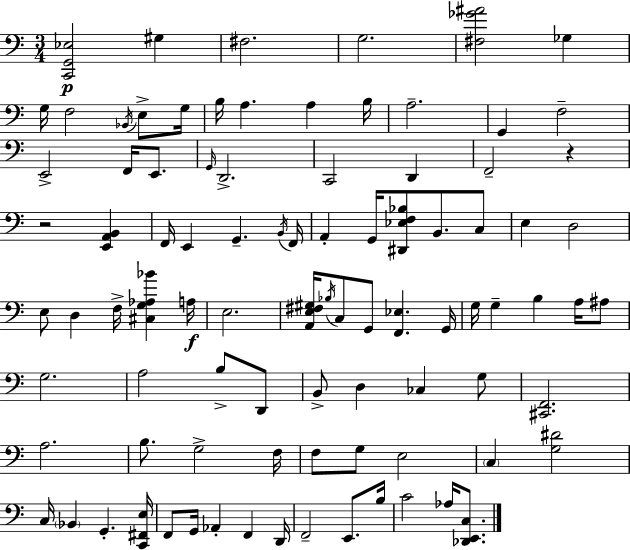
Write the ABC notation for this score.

X:1
T:
M:3/4
L:1/8
K:Am clef=bass
!p![C,,G,,_E,]4 ^G,2 | ^F,6 | G,6 | [^F,_G^A]4 _G,2 |
G,/2 F,4 {/_B,,/2} !accent!E, G,/2 | B,/2 A,3 A,2 B,/2 | !tenuto!A,6 | G,,2 !tenuto!F,4 |
!accent!E,,4 F,,/2 E,,3/2 | {G,,/2} !accent!D,,6 | C,,4 D,,2 | !tenuto!F,,4 z2 |
z4 [E,,A,,B,,]2 | F,,/2 E,,2 !tenuto!G,,3 {/B,,/2} F,,/2 | .A,,2 G,,/2 [^D,,_E,F,_B,] =B,,3/2 C, | E,2 D,4 |
E, D,2 !accent!F,/2 [^C,G,_A,_B]2 !f!=A,/2 | E,6 | [A,,E,^F,^G,]/2 {/_B,/2} C, =G,, [=F,,_E,]3 =G,,/2 | G,/2 !tenuto!G,2 B,2 A,/2 ^A, |
G,6 | A,4 !accent!B, D,, | !accent!B,, D,2 _C,2 G, | [^C,,F,,]6 |
A,6 | B,3/2 !accent!G,4 F,/2 | F, G, E,4 | C,2 [G,^D]4 |
C,/2 _B,,2 .G,,3 [C,,^F,,E,]/2 | F,, G,,/2 ._A,,2 F,,2 D,,/2 | !tenuto!F,,4 E,,3/2 B,/2 | C4 _A,/2 [_D,,E,,C,]3/2 |]